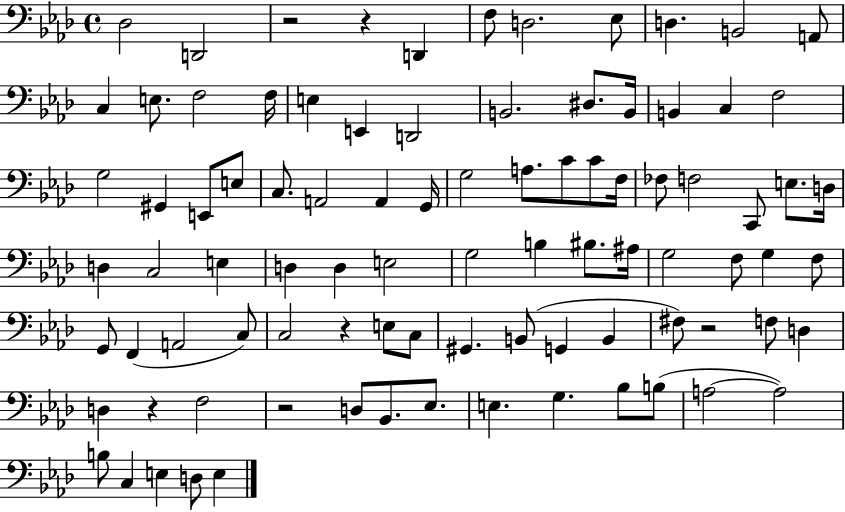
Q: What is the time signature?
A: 4/4